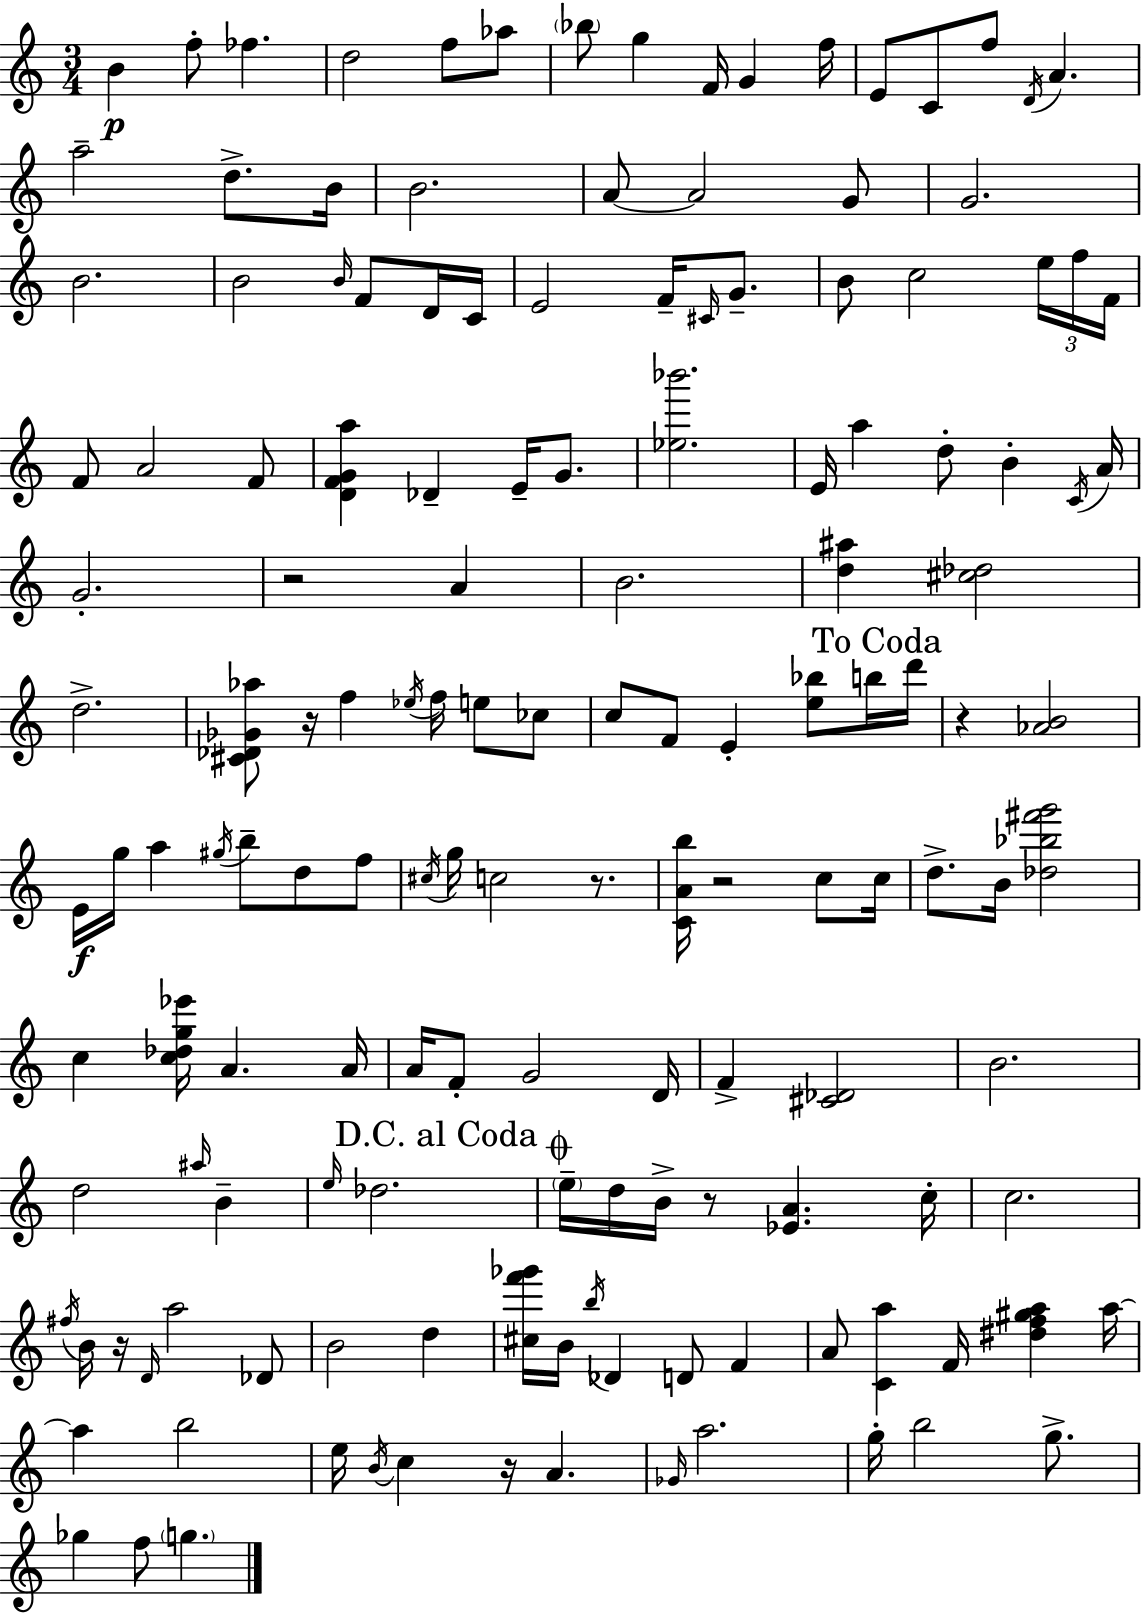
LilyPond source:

{
  \clef treble
  \numericTimeSignature
  \time 3/4
  \key c \major
  b'4\p f''8-. fes''4. | d''2 f''8 aes''8 | \parenthesize bes''8 g''4 f'16 g'4 f''16 | e'8 c'8 f''8 \acciaccatura { d'16 } a'4. | \break a''2-- d''8.-> b'16 | b'2. | a'8~ a'2 g'8 | g'2. | \break b'2. | b'2 \grace { b'16 } f'8 d'16 c'16 | e'2 f'16-- \grace { cis'16 } g'8.-- | b'8 c''2 \tuplet 3/2 { e''16 f''16 f'16 } | \break f'8 a'2 f'8 | <d' f' g' a''>4 des'4-- e'16-- g'8. | <ees'' bes'''>2. | e'16 a''4 d''8-. b'4-. \acciaccatura { c'16 } a'16 | \break g'2.-. | r2 a'4 | b'2. | <d'' ais''>4 <cis'' des''>2 | \break d''2.-> | <cis' des' ges' aes''>8 r16 f''4 \acciaccatura { ees''16 } f''16 e''8 ces''8 | c''8 f'8 e'4-. <e'' bes''>8 b''16 d'''16 | \once \override Score.RehearsalMark.break-visibility = #begin-of-line-invisible \once \override Score.RehearsalMark.self-alignment-X = #RIGHT \mark "To Coda" r4 <aes' b'>2 | \break e'16\f g''16 a''4 \acciaccatura { gis''16 } b''8-- d''8 f''8 | \acciaccatura { cis''16 } g''16 c''2 r8. | <c' a' b''>16 r2 c''8 c''16 | d''8.-> b'16 <des'' bes'' fis''' g'''>2 | \break c''4 <c'' des'' g'' ees'''>16 a'4. a'16 | a'16 f'8-. g'2 d'16 | f'4-> <cis' des'>2 | b'2. | \break d''2 \grace { ais''16 } b'4-- | \grace { e''16 } des''2. | \once \override Score.RehearsalMark.break-visibility = #begin-of-line-invisible \once \override Score.RehearsalMark.self-alignment-X = #RIGHT \mark "D.C. al Coda" <>^\markup { \musicglyph "scripts.coda" } \parenthesize e''16-- d''16 b'16-> r8 <ees' a'>4. c''16-. | c''2. | \break \acciaccatura { fis''16 } b'16 r16 \grace { d'16 } a''2 des'8 | b'2 d''4 | <cis'' f''' ges'''>16 b'16 \acciaccatura { b''16 } des'4 d'8 f'4 | a'8 <c' a''>4 f'16 <dis'' f'' gis'' a''>4 a''16~ | \break a''4 b''2 | e''16 \acciaccatura { b'16 } c''4 r16 a'4. | \grace { ges'16 } a''2. | g''16-. b''2 g''8.-> | \break ges''4 f''8 \parenthesize g''4. | \bar "|."
}